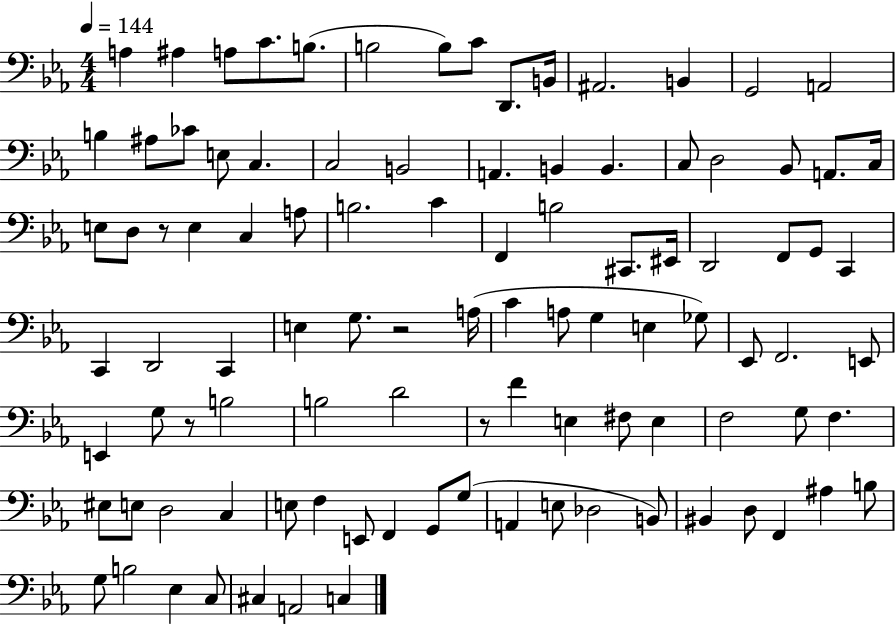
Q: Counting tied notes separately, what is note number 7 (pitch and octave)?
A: B3